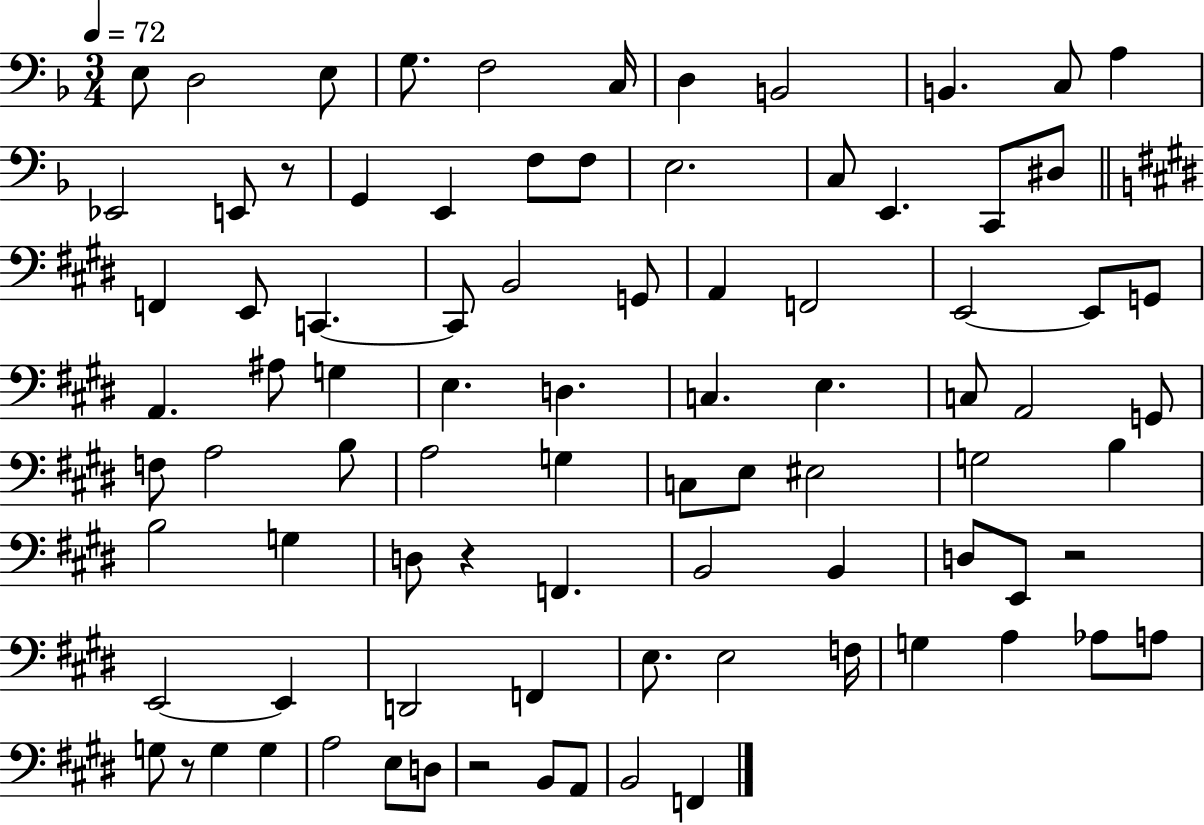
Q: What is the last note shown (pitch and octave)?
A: F2